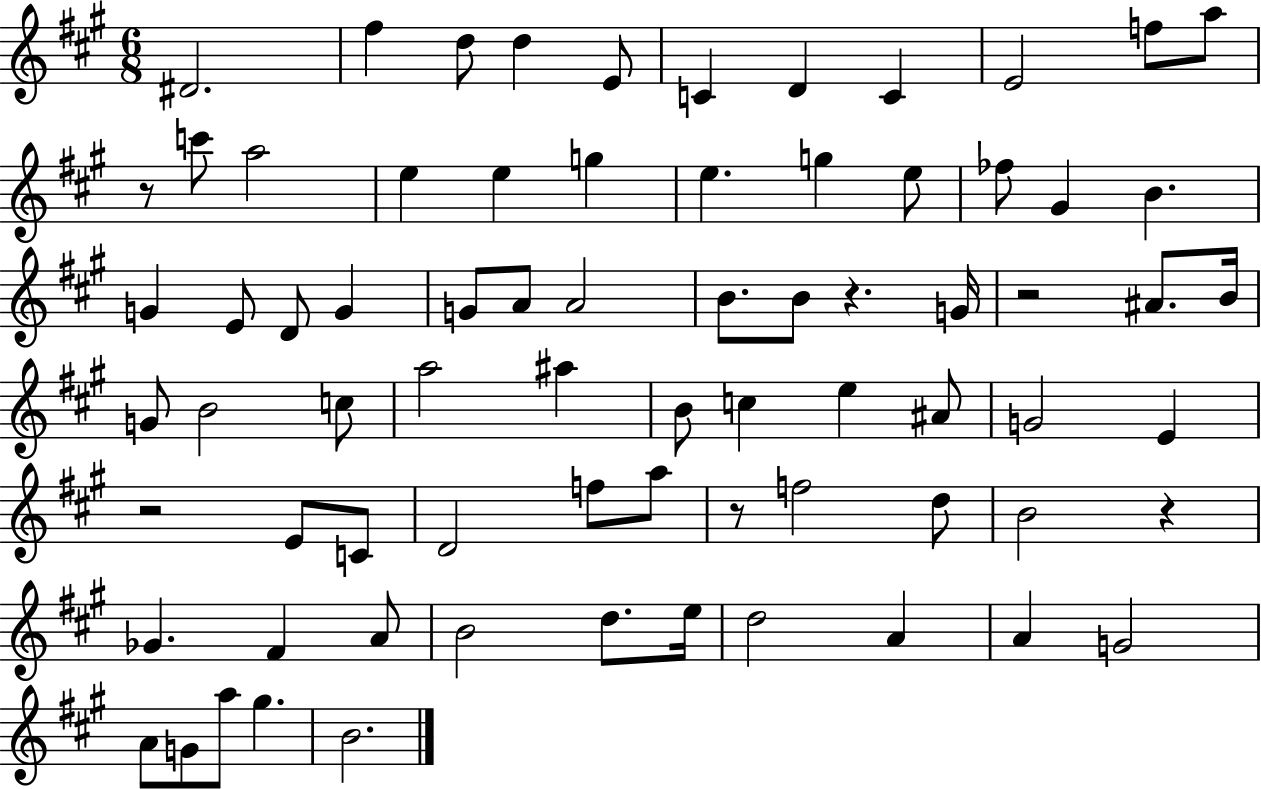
D#4/h. F#5/q D5/e D5/q E4/e C4/q D4/q C4/q E4/h F5/e A5/e R/e C6/e A5/h E5/q E5/q G5/q E5/q. G5/q E5/e Fb5/e G#4/q B4/q. G4/q E4/e D4/e G4/q G4/e A4/e A4/h B4/e. B4/e R/q. G4/s R/h A#4/e. B4/s G4/e B4/h C5/e A5/h A#5/q B4/e C5/q E5/q A#4/e G4/h E4/q R/h E4/e C4/e D4/h F5/e A5/e R/e F5/h D5/e B4/h R/q Gb4/q. F#4/q A4/e B4/h D5/e. E5/s D5/h A4/q A4/q G4/h A4/e G4/e A5/e G#5/q. B4/h.